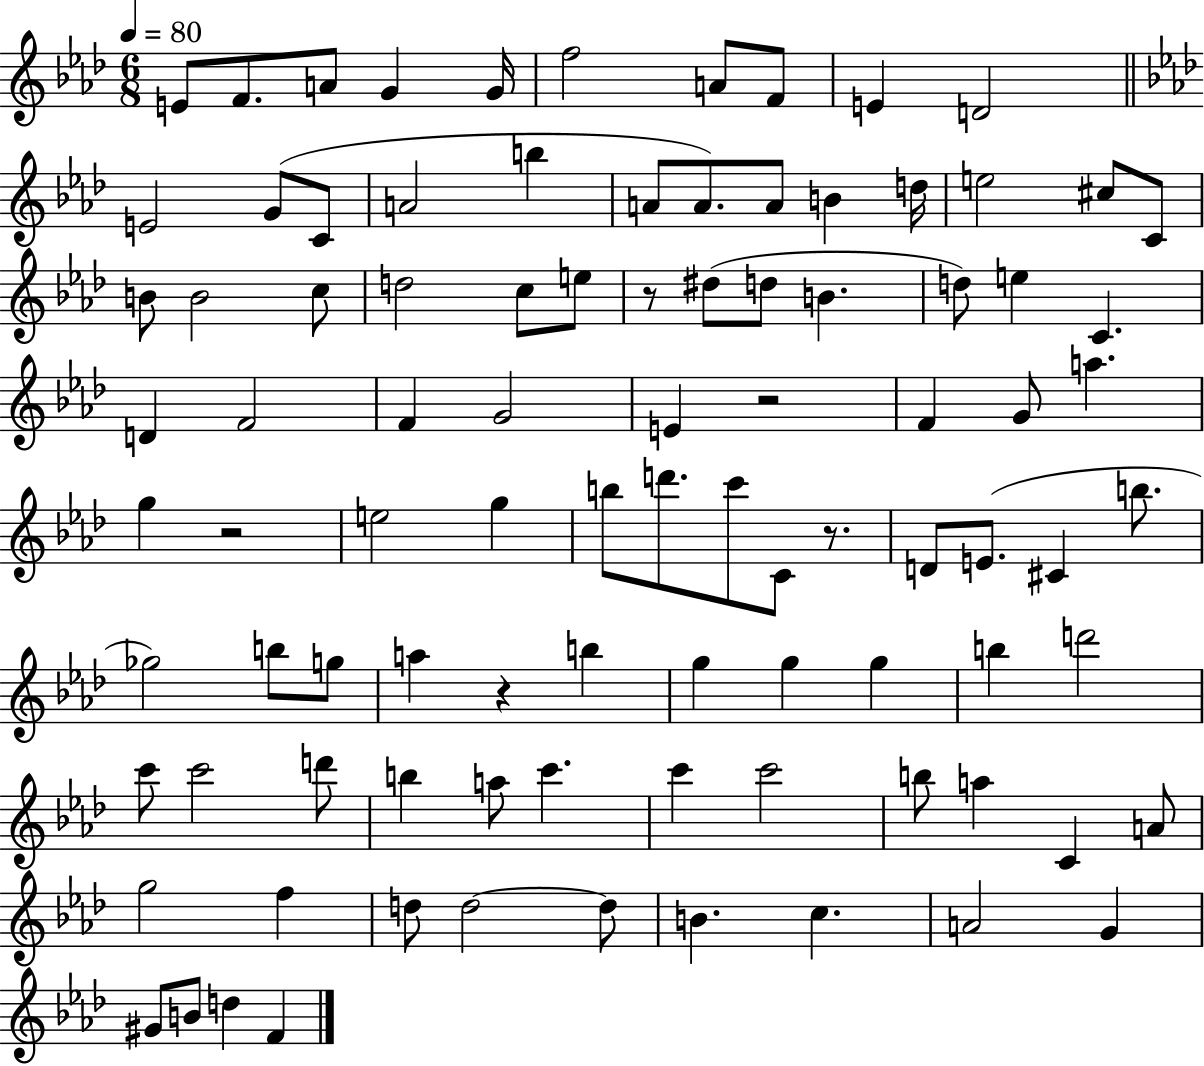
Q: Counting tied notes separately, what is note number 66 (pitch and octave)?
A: C6